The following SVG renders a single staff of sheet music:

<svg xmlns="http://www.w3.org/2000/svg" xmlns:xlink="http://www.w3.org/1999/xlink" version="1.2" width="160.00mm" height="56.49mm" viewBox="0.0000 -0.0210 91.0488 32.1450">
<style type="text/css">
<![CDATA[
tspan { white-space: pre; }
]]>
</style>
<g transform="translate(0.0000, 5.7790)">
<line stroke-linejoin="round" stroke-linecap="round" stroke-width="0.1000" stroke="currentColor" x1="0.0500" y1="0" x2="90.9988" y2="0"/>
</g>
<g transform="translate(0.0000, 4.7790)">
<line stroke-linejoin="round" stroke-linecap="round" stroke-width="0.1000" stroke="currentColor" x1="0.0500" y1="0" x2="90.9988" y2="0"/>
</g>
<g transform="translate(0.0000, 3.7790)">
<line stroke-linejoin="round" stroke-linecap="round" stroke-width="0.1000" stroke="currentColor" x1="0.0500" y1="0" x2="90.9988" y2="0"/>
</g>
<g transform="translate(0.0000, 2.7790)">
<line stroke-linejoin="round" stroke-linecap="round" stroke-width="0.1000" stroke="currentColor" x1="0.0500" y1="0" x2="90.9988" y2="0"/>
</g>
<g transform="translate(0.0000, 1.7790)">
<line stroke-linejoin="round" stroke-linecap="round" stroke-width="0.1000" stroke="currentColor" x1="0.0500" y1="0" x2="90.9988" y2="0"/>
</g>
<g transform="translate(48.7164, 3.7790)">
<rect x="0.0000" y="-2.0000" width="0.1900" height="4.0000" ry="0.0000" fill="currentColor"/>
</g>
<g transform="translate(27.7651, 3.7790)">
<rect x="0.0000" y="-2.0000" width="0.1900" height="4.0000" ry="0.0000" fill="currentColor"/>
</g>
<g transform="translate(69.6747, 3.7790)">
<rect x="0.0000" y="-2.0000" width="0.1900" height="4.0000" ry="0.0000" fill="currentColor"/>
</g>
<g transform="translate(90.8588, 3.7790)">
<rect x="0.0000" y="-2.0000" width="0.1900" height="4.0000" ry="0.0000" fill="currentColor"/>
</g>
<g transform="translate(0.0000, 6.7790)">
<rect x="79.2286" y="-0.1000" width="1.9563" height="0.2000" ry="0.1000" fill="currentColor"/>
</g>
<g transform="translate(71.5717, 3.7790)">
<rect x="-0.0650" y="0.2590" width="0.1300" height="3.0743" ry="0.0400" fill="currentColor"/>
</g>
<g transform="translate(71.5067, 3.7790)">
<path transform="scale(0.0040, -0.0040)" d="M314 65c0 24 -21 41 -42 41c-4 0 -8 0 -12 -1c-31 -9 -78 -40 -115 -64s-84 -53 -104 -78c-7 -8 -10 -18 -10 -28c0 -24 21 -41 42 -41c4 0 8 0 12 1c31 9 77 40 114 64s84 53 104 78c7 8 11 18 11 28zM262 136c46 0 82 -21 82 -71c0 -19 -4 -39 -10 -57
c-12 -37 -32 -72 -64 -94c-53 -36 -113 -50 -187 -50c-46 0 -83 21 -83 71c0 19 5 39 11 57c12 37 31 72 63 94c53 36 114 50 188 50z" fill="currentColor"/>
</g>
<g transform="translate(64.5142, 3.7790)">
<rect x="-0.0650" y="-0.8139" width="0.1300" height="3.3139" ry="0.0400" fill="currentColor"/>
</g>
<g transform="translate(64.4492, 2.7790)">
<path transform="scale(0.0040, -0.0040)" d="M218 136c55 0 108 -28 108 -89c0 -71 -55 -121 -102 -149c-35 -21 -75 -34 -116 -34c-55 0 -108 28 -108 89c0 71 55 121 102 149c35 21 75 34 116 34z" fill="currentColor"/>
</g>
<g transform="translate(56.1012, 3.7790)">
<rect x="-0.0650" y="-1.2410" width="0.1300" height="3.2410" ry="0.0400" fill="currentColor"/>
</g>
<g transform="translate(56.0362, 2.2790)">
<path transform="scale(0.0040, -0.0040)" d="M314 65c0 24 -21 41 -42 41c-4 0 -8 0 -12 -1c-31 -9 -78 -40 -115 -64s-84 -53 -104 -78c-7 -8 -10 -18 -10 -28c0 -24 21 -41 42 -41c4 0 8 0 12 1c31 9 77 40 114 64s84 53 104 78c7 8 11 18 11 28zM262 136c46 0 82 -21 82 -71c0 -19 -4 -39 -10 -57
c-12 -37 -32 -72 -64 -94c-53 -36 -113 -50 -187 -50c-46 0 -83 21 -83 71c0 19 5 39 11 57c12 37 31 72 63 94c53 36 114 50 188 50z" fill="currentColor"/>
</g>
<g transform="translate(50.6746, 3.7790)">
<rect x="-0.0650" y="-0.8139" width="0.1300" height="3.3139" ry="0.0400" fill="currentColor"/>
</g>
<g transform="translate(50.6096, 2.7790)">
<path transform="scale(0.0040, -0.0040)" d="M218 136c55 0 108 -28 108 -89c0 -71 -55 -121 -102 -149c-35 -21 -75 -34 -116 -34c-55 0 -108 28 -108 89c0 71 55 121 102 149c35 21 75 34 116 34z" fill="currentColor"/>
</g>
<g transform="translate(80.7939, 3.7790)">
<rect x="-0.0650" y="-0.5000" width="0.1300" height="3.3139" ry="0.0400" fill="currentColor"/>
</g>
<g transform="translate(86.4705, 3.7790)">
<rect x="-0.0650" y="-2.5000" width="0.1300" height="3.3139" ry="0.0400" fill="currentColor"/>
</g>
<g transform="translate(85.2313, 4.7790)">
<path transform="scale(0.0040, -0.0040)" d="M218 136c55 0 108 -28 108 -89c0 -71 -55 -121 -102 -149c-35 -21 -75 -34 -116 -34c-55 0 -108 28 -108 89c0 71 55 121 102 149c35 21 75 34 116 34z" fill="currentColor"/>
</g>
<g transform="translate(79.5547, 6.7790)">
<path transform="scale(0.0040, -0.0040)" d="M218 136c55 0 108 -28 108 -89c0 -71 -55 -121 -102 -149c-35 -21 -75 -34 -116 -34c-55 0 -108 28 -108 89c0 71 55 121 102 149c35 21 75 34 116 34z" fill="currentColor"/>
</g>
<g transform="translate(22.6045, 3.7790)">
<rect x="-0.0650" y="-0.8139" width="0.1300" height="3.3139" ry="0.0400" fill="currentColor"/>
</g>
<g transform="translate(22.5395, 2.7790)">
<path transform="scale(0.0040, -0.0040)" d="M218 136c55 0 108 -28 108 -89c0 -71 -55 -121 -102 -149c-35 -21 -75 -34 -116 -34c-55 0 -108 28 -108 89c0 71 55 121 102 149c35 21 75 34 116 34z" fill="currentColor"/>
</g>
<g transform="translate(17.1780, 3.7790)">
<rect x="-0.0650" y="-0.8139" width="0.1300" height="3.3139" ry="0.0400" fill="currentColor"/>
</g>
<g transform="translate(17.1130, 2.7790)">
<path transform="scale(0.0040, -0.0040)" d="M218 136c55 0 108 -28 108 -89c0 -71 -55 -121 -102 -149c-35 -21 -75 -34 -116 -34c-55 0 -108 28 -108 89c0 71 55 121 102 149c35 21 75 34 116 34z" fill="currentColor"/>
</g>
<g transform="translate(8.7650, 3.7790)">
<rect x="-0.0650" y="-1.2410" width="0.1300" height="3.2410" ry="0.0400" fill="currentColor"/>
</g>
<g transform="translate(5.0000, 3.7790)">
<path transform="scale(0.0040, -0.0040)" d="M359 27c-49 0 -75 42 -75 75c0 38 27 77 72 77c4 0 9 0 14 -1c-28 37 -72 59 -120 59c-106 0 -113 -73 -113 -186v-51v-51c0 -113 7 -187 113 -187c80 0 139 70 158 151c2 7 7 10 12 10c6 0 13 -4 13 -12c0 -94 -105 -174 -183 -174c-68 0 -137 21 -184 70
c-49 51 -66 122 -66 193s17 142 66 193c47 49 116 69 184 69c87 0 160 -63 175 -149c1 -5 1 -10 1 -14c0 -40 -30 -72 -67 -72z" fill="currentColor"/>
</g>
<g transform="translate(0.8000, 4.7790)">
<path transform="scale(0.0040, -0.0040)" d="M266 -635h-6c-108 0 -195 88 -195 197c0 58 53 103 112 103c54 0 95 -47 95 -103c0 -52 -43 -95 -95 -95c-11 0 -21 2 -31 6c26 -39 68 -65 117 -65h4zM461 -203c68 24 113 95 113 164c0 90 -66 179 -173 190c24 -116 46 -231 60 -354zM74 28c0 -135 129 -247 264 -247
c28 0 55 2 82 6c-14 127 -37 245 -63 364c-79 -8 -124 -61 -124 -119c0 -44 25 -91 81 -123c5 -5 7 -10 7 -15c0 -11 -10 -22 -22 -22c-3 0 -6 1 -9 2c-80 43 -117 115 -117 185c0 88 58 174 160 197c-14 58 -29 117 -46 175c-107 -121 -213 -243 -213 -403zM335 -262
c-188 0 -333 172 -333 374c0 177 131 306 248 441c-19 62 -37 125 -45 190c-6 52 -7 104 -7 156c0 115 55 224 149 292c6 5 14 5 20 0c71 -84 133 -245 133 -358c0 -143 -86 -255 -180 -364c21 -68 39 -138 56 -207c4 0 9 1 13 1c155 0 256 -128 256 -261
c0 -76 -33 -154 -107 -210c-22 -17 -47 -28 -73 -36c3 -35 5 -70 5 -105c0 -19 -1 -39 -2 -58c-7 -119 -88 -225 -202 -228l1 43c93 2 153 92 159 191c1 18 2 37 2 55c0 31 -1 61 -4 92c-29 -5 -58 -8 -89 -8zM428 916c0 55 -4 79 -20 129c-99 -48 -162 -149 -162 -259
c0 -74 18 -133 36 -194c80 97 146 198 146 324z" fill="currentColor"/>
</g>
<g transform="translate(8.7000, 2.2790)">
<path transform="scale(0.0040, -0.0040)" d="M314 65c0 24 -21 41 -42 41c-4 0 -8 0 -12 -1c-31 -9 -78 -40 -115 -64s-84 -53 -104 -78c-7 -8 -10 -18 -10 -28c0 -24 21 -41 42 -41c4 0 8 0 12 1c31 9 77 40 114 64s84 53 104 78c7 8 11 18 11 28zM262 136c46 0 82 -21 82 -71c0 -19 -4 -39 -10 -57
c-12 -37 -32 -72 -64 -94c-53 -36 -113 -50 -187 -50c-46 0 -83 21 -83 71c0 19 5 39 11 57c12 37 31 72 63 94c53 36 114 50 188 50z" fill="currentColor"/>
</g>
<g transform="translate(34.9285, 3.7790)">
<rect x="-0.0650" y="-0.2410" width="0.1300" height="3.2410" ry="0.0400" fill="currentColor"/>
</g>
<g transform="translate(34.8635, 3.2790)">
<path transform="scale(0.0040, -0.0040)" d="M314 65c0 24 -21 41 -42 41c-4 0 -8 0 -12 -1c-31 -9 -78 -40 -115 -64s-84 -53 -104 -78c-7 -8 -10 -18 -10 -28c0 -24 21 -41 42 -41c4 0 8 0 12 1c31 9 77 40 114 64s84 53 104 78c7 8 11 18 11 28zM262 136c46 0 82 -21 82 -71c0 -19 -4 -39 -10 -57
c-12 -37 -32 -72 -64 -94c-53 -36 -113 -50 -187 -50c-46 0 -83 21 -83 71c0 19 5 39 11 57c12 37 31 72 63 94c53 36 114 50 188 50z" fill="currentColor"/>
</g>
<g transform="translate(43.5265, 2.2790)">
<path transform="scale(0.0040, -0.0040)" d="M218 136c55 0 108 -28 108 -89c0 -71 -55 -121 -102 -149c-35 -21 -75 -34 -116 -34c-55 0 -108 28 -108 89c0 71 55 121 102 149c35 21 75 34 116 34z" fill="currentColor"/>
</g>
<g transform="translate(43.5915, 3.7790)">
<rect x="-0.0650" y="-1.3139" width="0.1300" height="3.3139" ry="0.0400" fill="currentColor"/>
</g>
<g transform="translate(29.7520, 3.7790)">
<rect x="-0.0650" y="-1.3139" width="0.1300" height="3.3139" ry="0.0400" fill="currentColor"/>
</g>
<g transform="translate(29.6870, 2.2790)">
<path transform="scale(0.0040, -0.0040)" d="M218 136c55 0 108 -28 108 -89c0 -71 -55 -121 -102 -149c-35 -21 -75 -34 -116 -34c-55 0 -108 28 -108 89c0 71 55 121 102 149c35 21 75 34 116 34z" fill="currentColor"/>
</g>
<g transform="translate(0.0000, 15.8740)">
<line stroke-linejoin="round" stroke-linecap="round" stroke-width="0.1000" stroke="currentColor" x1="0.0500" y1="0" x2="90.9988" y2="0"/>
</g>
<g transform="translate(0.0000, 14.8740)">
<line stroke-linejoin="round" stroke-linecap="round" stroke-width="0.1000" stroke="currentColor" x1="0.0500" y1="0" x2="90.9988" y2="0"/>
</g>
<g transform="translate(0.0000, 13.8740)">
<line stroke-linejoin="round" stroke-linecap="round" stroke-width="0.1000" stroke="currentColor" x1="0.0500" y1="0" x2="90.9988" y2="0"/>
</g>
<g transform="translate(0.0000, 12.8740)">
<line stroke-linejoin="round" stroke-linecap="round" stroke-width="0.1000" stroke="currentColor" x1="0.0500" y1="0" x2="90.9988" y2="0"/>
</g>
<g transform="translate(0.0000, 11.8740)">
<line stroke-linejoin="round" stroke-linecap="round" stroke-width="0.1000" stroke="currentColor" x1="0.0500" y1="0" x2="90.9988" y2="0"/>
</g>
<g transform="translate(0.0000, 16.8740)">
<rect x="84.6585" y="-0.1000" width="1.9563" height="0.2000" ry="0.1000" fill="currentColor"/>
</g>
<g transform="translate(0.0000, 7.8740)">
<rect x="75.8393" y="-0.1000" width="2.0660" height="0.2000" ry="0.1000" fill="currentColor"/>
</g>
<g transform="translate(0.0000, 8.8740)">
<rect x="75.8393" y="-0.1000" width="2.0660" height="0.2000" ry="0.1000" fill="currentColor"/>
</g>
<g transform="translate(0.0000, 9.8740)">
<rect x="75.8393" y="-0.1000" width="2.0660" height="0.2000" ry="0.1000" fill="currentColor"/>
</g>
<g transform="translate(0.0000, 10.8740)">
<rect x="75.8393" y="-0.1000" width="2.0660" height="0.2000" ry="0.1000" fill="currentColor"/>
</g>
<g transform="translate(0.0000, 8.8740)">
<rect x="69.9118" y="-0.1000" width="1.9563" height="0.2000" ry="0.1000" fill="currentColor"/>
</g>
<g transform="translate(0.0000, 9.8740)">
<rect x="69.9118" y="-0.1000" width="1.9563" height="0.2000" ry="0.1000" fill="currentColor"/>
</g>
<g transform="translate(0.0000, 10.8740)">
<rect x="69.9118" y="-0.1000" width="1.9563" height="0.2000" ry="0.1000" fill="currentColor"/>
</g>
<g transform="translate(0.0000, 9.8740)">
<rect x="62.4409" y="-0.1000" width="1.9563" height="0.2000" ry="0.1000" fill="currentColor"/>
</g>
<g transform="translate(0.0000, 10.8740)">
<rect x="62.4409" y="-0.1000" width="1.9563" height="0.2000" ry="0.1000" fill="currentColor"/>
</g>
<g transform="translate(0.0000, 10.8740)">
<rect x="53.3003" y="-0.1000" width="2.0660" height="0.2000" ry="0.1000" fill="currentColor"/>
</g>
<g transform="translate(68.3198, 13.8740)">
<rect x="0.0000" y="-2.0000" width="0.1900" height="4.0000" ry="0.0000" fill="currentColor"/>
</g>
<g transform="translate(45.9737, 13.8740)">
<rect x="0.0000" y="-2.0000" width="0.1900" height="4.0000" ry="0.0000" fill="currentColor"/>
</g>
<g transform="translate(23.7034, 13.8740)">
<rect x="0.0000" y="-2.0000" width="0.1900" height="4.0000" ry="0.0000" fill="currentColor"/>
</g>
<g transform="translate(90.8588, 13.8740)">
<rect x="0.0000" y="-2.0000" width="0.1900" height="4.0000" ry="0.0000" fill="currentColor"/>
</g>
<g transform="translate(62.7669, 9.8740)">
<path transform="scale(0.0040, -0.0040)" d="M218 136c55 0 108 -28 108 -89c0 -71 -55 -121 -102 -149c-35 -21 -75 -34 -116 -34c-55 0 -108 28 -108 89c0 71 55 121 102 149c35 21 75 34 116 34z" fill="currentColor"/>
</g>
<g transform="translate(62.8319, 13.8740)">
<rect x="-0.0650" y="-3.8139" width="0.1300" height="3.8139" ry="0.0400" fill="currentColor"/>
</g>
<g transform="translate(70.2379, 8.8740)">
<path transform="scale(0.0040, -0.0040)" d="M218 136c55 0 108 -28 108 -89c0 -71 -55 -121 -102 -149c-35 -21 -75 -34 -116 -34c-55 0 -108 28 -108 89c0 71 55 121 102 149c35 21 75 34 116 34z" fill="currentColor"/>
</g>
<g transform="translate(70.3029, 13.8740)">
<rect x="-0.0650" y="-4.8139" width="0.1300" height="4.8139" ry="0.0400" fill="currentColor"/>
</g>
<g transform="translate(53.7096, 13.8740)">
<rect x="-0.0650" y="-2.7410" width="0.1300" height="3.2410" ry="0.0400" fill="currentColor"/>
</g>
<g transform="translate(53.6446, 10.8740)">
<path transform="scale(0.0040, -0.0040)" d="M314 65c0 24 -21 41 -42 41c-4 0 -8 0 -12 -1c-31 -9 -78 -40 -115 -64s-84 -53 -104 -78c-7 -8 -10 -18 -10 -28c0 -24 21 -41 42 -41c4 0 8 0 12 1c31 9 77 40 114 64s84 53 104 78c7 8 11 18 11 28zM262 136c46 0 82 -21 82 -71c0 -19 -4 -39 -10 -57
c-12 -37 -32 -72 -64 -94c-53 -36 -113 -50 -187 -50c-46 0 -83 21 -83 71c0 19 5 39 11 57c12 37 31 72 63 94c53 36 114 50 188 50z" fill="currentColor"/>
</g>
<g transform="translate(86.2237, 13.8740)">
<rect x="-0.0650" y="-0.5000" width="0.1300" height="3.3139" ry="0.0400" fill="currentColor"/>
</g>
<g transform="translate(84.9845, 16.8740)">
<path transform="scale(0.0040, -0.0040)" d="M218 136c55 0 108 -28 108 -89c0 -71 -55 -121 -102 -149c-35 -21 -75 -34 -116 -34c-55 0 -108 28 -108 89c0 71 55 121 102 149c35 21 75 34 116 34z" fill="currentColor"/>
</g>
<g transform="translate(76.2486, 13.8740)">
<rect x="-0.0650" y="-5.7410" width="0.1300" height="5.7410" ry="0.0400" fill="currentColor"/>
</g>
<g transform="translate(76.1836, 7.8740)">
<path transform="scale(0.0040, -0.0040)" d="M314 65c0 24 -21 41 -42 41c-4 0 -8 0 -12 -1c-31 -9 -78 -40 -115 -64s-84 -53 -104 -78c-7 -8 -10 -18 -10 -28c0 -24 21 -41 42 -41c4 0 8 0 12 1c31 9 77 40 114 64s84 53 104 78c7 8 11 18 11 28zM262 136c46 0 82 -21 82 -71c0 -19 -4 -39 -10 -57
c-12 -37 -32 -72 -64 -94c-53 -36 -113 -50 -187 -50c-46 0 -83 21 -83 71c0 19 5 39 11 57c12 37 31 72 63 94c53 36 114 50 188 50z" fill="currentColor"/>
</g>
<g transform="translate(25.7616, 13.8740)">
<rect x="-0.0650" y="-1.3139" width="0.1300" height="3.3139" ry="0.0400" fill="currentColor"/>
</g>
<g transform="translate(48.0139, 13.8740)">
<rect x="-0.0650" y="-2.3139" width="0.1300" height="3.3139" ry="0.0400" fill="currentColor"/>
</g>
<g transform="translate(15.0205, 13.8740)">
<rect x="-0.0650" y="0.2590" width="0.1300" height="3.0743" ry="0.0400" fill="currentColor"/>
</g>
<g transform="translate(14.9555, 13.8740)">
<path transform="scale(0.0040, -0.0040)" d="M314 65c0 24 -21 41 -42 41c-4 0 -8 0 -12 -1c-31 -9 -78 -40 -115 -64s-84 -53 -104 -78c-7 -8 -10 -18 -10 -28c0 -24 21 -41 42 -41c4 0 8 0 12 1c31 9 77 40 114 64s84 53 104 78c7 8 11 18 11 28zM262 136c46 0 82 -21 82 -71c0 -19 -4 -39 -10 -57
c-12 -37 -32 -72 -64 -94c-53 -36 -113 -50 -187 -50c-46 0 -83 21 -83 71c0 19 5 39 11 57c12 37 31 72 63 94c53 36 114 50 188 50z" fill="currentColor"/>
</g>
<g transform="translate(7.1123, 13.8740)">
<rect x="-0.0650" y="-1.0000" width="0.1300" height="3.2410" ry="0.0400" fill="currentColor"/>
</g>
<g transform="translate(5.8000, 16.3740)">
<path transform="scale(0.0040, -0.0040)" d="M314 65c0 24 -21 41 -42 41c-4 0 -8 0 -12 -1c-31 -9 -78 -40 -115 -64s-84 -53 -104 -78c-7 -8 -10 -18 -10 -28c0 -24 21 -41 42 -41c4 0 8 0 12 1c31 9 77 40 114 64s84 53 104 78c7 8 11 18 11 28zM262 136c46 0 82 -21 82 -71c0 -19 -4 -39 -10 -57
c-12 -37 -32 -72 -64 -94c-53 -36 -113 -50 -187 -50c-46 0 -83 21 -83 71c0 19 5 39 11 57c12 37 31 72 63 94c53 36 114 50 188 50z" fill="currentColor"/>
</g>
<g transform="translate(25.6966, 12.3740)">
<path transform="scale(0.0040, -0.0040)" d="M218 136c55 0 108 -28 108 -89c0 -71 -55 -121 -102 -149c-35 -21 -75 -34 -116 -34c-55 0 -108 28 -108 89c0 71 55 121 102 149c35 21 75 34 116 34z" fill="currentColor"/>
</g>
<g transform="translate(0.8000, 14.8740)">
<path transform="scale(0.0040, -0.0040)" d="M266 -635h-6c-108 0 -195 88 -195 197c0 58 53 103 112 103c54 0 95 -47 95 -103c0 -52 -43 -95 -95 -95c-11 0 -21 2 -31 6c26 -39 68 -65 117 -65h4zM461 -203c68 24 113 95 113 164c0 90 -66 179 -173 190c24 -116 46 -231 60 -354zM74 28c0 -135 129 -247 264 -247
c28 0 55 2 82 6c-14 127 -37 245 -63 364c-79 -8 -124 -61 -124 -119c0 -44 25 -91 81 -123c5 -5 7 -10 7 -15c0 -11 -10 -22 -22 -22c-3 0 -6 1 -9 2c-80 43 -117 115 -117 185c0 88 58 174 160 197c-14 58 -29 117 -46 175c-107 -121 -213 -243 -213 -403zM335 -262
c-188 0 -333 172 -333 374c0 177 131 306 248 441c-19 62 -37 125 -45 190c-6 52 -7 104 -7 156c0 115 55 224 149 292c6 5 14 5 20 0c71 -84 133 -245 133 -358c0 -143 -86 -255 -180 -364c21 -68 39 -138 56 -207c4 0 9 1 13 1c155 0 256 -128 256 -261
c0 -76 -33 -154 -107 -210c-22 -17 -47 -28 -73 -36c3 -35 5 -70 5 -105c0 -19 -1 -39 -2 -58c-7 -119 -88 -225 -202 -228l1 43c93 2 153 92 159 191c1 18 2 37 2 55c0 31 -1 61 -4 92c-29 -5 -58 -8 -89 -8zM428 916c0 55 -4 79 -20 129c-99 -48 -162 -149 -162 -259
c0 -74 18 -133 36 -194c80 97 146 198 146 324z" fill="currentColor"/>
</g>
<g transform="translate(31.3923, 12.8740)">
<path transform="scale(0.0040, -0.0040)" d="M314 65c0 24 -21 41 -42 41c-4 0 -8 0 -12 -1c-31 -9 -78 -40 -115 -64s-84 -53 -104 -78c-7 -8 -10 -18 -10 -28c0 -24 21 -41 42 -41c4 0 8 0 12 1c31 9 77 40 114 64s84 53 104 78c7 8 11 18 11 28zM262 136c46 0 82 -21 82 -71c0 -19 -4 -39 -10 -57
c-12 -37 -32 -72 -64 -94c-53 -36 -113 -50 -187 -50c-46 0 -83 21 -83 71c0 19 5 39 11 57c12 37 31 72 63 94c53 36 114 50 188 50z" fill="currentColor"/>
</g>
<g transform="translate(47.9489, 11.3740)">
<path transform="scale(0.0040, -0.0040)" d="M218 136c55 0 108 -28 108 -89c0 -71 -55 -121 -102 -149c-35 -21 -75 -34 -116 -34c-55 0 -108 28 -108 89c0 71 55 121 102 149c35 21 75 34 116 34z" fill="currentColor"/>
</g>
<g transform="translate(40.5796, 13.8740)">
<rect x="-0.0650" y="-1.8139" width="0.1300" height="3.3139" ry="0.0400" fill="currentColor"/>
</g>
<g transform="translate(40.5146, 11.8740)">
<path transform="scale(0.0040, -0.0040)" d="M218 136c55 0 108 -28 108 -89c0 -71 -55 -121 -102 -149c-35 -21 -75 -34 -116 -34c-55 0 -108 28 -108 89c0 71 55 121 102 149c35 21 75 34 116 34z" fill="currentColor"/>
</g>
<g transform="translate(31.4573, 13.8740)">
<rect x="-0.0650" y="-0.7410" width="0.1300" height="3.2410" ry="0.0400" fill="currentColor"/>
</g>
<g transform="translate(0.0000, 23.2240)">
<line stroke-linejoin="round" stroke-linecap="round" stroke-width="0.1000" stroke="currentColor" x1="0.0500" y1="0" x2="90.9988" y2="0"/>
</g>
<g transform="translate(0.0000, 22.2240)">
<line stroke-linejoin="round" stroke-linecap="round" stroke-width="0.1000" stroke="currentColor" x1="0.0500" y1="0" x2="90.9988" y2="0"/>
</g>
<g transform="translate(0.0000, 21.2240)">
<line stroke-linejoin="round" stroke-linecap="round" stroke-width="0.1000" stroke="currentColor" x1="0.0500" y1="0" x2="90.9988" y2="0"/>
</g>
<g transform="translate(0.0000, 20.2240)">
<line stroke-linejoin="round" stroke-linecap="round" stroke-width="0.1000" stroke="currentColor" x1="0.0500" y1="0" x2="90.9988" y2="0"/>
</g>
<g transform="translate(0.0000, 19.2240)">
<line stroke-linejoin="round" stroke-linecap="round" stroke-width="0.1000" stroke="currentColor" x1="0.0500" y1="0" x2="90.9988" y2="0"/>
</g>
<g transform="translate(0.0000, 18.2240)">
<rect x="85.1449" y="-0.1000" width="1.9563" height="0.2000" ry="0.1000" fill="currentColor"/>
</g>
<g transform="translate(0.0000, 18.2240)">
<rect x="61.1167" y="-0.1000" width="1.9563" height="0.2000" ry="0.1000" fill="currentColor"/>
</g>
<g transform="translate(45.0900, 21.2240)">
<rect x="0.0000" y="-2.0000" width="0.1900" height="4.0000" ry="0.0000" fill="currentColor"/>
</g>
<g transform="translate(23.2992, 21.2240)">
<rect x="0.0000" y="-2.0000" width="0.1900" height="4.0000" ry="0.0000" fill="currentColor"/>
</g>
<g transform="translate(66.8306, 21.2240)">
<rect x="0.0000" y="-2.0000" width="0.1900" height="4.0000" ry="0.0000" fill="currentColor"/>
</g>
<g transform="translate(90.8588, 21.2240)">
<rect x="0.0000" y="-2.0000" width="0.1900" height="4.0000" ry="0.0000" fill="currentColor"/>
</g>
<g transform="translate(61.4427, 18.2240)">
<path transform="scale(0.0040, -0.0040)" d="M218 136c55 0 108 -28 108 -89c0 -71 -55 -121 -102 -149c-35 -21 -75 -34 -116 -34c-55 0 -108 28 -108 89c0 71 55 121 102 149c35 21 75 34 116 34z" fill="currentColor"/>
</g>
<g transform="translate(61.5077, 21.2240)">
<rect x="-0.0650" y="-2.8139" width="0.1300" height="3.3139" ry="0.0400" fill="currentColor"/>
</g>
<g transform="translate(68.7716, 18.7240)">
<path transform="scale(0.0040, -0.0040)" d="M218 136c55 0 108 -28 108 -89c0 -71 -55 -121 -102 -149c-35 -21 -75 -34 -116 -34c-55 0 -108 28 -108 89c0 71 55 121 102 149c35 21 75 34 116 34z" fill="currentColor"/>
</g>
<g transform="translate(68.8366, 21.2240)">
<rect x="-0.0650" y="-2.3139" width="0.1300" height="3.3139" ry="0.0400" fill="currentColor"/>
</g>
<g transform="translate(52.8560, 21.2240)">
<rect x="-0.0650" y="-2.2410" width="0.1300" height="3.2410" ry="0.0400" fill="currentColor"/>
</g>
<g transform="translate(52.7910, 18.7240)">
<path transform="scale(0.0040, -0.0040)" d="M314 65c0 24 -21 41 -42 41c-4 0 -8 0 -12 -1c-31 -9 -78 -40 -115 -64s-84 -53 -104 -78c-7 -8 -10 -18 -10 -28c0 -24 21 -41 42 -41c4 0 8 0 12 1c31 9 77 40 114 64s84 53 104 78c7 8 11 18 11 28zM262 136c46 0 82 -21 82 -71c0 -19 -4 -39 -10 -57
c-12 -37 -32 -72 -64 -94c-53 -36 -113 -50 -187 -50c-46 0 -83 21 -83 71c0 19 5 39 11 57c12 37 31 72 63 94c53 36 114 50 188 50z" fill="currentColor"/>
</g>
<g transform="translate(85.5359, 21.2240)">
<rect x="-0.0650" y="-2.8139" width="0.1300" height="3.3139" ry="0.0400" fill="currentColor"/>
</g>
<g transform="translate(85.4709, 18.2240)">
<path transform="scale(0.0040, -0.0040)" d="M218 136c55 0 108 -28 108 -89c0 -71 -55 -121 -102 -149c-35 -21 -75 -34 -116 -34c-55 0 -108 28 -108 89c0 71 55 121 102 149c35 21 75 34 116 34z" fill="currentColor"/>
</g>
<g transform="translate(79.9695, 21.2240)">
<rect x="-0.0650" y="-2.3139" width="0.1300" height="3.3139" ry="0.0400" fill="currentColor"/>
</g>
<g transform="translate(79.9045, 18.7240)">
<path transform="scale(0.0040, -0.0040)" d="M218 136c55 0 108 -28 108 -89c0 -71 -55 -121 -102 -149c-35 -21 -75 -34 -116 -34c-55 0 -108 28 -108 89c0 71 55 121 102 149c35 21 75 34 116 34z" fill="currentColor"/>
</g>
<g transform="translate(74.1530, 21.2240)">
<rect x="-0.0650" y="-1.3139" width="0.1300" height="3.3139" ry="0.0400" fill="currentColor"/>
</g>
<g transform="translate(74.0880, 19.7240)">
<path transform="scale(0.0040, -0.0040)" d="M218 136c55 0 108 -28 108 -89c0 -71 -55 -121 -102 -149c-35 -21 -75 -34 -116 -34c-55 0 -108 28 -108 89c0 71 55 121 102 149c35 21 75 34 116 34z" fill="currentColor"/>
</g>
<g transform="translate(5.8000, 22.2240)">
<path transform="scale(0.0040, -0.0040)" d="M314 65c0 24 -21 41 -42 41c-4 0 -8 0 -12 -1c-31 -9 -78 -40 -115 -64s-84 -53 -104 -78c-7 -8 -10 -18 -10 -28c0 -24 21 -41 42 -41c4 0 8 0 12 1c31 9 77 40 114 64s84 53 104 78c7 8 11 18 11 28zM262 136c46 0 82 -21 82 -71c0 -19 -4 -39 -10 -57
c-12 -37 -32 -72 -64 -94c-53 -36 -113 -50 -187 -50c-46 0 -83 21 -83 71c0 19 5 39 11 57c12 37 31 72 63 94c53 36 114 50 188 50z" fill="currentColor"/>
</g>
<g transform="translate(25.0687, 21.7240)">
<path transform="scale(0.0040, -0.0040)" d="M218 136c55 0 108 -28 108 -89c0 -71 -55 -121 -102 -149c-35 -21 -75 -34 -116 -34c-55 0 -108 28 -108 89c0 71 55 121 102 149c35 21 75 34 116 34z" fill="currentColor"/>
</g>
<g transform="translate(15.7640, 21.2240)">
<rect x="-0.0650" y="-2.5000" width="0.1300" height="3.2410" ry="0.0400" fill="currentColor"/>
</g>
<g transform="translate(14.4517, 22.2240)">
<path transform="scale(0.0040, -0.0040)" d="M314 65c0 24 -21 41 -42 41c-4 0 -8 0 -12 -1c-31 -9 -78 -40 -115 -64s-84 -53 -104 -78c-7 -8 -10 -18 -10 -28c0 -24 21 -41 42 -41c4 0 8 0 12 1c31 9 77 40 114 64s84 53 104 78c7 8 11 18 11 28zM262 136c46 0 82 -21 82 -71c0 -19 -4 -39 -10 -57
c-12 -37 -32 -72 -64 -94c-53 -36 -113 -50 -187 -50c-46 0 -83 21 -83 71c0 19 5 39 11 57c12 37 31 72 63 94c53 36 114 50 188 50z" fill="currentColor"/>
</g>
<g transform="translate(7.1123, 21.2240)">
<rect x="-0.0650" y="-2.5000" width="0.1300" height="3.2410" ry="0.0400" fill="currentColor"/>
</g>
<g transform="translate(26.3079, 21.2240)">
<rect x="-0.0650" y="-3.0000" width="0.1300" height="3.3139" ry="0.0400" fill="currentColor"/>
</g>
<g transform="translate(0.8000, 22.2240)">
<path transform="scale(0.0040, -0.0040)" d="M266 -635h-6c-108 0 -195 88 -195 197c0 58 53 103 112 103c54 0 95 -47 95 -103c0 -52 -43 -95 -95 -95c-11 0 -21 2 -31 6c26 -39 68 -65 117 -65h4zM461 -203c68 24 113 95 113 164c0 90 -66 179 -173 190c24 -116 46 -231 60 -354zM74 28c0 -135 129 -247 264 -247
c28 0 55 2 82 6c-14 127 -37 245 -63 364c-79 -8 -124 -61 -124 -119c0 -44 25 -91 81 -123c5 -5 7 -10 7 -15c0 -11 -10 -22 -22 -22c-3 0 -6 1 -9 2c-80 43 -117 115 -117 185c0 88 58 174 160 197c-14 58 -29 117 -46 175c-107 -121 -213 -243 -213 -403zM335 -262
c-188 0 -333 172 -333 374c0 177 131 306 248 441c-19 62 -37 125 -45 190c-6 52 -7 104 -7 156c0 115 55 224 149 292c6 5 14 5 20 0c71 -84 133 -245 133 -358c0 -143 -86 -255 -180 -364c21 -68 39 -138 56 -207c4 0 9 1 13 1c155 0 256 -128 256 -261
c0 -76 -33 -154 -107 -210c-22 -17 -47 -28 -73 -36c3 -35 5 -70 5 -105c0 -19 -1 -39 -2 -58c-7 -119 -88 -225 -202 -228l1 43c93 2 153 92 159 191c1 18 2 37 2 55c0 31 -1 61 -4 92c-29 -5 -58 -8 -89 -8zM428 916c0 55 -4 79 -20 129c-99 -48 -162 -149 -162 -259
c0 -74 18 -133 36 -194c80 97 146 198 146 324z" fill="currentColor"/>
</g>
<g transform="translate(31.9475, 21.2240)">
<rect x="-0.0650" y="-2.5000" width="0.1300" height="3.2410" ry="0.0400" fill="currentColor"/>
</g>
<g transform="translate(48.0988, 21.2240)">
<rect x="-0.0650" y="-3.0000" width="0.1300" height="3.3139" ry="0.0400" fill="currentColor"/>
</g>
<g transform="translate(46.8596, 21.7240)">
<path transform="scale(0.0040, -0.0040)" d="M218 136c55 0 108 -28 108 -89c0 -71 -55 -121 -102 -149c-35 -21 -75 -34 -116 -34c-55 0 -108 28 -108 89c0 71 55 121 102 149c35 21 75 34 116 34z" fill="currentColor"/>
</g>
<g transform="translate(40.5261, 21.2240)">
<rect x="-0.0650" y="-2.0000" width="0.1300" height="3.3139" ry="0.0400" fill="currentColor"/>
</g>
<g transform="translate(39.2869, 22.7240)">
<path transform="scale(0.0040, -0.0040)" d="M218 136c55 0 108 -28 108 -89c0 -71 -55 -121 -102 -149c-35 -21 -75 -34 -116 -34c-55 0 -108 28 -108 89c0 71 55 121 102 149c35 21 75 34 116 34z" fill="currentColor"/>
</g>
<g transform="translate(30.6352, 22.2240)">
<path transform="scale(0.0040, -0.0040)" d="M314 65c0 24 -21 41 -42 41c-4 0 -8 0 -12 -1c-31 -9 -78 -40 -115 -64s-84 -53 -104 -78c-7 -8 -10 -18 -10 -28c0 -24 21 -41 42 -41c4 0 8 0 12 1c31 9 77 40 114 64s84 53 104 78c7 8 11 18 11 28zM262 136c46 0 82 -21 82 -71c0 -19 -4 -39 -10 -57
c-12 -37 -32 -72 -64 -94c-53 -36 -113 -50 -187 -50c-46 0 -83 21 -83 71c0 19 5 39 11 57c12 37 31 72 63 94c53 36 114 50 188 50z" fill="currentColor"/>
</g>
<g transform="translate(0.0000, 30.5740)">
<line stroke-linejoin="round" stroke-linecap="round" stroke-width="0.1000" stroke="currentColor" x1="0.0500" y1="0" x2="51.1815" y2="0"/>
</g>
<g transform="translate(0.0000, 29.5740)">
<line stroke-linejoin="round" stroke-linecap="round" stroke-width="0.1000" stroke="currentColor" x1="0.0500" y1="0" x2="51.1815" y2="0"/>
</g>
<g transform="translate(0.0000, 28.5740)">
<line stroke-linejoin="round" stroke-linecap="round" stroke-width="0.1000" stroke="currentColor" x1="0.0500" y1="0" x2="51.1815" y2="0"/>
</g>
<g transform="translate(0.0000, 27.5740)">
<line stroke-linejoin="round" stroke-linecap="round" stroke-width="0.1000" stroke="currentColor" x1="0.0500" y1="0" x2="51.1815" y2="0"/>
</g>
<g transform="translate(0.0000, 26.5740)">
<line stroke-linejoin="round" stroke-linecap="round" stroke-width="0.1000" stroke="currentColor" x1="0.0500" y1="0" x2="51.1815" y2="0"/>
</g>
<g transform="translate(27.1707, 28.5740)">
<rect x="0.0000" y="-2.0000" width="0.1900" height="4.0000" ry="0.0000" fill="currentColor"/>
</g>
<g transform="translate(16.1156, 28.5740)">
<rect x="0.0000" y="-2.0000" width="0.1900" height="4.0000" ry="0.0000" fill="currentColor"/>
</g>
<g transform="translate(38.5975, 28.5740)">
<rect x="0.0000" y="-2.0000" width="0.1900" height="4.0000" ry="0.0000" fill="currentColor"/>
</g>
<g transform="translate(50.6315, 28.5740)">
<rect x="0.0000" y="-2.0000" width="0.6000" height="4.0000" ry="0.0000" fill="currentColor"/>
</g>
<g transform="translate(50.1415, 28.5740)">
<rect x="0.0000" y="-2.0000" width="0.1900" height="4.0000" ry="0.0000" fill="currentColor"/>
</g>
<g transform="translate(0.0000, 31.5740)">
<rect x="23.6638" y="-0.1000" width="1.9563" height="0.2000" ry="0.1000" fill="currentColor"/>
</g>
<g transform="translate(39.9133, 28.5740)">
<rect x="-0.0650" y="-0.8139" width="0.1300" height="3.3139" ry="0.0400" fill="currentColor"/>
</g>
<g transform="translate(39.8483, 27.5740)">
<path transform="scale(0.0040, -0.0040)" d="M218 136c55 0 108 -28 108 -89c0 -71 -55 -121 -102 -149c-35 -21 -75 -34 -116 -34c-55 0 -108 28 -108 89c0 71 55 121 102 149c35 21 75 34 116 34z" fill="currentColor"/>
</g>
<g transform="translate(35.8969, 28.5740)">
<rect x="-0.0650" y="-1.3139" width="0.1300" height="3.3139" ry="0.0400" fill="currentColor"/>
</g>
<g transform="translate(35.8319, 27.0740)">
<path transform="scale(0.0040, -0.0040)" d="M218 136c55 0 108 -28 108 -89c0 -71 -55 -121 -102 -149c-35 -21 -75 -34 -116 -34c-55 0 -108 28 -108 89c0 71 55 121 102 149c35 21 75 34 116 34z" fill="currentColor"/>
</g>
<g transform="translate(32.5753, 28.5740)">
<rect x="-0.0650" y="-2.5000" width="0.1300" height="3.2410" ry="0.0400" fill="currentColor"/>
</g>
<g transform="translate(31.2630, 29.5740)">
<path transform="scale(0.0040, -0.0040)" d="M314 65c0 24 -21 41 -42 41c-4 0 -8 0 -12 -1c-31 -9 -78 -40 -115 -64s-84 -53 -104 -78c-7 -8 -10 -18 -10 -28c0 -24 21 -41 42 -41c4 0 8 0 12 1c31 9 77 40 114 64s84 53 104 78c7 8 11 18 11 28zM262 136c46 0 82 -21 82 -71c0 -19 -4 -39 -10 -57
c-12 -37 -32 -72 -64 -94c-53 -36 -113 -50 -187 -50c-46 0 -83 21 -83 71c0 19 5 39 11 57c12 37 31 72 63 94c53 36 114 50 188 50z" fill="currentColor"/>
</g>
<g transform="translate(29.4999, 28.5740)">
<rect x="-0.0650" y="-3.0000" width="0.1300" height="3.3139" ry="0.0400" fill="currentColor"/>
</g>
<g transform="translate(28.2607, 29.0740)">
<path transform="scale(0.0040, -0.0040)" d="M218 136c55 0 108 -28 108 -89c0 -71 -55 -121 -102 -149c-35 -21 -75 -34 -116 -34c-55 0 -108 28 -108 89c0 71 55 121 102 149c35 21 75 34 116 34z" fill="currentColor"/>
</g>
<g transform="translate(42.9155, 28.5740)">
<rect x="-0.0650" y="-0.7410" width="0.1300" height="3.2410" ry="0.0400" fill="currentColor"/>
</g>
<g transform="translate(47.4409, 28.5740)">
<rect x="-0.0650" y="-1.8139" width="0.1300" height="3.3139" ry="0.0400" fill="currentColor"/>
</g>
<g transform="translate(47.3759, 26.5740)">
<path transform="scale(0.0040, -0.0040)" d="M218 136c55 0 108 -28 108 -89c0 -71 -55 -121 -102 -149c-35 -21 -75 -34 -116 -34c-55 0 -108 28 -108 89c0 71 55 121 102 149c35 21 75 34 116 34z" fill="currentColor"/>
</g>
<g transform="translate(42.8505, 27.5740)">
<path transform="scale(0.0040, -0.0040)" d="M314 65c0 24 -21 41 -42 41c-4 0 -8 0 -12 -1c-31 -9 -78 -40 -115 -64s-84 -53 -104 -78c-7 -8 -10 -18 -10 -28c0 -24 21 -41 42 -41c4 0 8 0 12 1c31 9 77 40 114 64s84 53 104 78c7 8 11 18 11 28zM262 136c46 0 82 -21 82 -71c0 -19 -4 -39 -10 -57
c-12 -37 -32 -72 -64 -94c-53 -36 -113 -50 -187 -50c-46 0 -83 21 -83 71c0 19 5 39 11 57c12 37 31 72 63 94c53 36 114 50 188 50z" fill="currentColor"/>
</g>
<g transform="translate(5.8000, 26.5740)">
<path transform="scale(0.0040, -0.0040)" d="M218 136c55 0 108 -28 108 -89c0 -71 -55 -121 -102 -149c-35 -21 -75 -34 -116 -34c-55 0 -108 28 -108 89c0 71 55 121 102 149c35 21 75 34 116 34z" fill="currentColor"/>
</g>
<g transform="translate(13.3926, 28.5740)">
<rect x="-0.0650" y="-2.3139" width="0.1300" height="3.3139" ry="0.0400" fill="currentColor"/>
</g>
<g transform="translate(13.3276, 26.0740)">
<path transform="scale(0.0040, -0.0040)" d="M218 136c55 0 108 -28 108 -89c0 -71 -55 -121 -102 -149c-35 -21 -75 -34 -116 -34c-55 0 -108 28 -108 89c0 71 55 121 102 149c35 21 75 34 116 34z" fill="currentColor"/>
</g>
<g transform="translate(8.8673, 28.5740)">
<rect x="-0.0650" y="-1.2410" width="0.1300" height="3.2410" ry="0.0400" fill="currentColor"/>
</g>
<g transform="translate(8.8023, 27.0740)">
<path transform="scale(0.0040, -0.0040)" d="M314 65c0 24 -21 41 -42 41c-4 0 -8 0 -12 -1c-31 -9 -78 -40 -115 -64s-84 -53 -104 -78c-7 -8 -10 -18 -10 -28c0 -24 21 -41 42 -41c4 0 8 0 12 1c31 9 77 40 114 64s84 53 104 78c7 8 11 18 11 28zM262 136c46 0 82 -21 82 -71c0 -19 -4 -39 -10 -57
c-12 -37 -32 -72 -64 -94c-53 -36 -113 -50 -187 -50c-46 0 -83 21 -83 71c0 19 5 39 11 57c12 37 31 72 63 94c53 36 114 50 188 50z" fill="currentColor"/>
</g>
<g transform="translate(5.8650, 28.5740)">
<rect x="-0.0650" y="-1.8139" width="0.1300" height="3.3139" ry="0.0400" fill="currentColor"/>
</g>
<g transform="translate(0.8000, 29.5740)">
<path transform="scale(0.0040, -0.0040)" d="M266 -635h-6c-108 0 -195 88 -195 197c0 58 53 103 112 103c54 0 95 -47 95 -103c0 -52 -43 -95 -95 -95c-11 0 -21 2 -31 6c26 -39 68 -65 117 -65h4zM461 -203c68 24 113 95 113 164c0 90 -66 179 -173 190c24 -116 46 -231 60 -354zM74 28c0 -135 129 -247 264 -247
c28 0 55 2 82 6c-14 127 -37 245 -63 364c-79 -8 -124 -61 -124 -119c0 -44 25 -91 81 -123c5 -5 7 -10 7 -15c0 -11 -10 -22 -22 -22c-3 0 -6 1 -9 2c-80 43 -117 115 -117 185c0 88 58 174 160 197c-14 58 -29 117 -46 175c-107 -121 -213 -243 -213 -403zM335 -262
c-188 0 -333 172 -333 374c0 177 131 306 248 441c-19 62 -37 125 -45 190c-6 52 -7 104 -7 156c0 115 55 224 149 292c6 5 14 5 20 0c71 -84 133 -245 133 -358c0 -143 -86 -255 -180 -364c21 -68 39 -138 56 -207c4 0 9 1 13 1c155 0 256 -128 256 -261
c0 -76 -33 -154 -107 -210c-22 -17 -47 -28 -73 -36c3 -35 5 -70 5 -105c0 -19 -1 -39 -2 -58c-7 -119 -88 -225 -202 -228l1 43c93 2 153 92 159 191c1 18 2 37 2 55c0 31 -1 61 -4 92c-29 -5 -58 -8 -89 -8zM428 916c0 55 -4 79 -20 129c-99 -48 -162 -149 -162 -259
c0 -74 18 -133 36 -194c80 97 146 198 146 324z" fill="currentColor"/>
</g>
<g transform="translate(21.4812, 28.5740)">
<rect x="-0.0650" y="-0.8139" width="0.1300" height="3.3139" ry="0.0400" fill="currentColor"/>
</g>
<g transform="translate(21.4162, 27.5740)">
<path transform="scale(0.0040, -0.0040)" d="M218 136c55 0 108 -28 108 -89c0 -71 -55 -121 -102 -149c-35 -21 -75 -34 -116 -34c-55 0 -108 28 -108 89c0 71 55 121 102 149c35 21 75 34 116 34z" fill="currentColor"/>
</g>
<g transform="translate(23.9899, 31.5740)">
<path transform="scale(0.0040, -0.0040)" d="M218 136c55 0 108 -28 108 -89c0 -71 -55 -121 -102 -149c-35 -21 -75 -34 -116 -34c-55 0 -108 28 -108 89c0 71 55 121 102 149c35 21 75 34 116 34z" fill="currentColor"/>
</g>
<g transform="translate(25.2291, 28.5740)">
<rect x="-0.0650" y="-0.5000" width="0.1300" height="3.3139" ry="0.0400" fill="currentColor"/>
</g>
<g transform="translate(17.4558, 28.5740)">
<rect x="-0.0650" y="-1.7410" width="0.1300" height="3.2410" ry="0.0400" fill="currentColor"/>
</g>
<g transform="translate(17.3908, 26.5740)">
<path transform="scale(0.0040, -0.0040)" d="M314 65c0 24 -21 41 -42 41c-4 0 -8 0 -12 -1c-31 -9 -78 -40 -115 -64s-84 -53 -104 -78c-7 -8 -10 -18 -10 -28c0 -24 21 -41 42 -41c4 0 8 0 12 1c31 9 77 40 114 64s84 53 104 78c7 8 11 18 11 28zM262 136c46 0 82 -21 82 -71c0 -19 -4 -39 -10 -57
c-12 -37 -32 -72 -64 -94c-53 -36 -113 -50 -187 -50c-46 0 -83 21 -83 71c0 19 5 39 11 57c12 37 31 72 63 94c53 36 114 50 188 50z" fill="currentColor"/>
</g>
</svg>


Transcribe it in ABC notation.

X:1
T:
M:C
L:1/8
K:C
e4 d2 d2 | e2 c4 e2 | d2 e4 d2 | B4 C2 G2 |
D4 B4 | e2 d4 f2 | g2 a4 c'2 | e'2 g'4 C2 |
G4 G4 | A2 G4 F2 | A2 g4 a2 | g2 e2 g2 a2 |
f2 e4 g2 | f4 d2 C2 | A2 G4 e2 | d2 d4 f2 |]